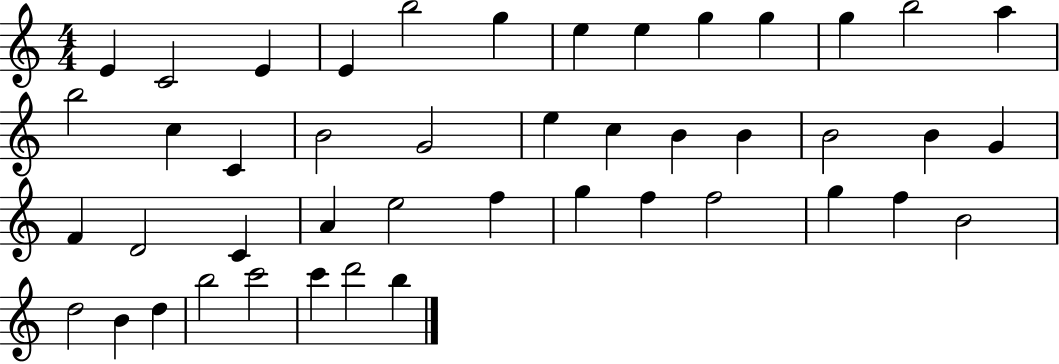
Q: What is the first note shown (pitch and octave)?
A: E4